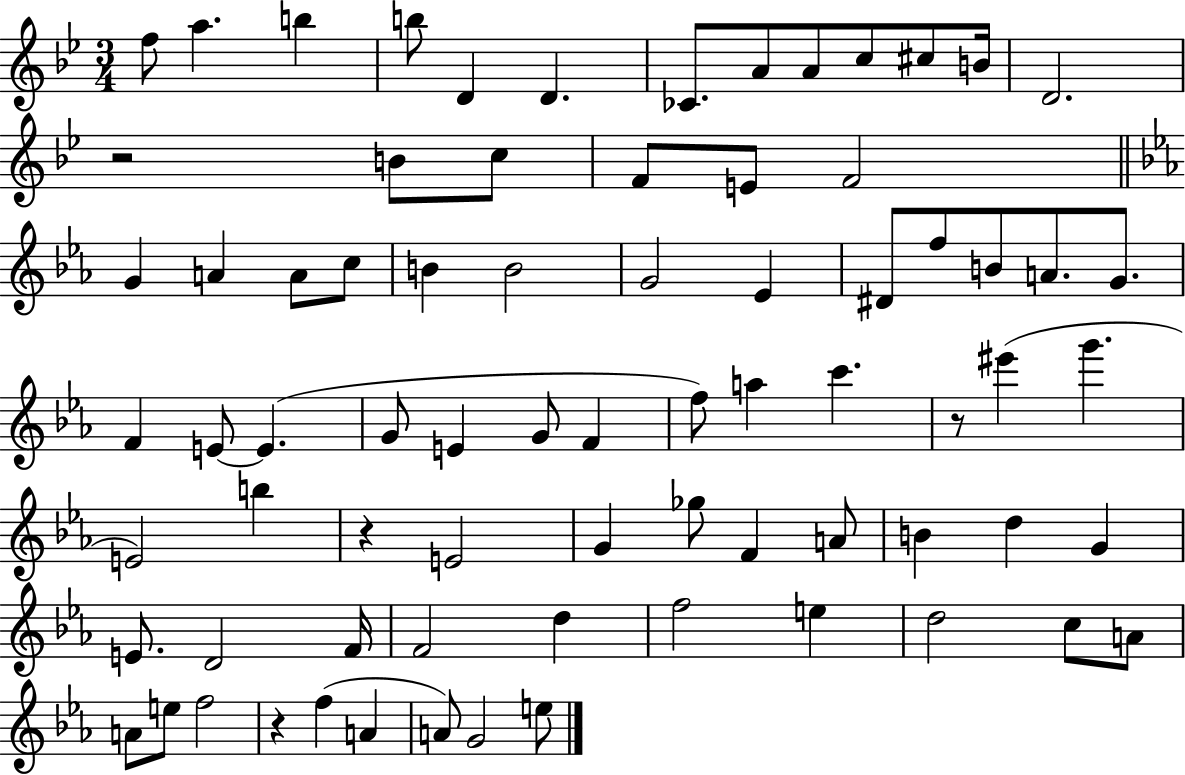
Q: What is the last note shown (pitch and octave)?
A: E5